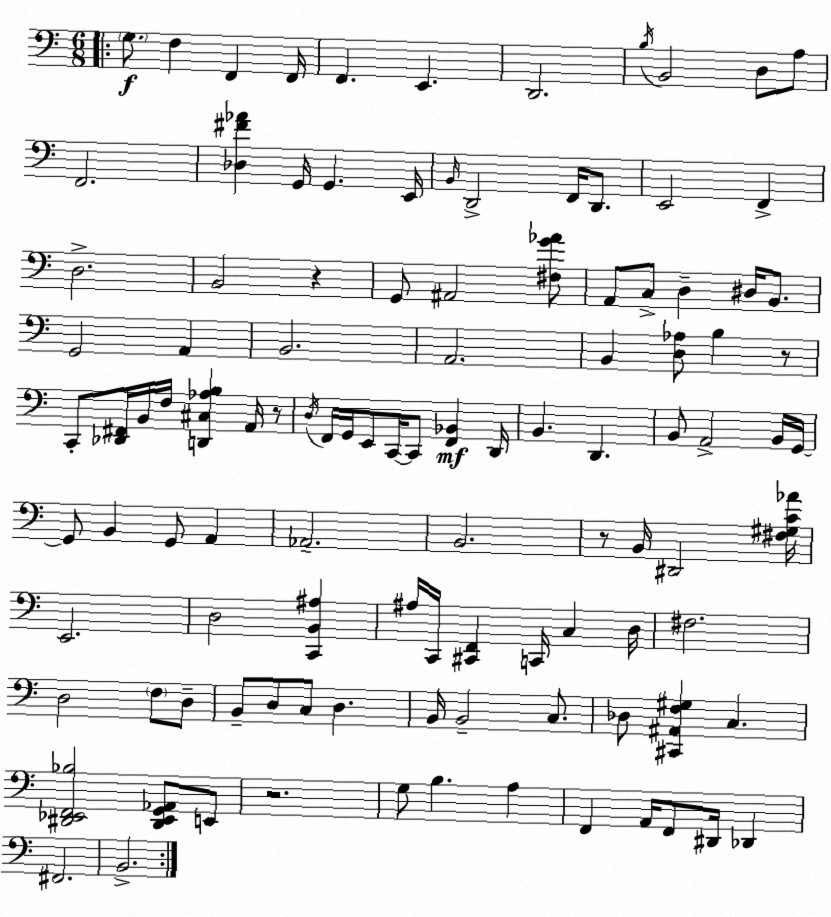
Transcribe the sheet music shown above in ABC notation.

X:1
T:
M:6/8
L:1/8
K:Am clef=bass
|: !f!G,3/2 F,2 F,,2 F,,/2 | F,,3 E,,3 | D,,6 | {/B,/2} B,,4 D, A, |
F,,6 | [_D,^F_A]2 G,,/2 G,,3 E,,/2 | {B,,/2} !accent!D,,4 F,,/2 D,,3/2 | E,,4 !accent!F,,2 |
!accent!D,6 | B,,4 z2 | G,, ^A,,4 [^F,G_A] | A,, !accent!C, !tenuto!D,2 ^D,/2 B,,3/2 |
G,,4 A,,2 | B,,6 | A,,6 | B,,2 [D,_A,] B,2 z |
.C,, [_D,,^F,,]/2 B,,/2 =F,/2 [=D,,^C,_A,B,]2 =A,,/2 z | {/D,/2} F,,/2 G,,/2 E,, C,,/2- C,, !mf![F,,_B,,]2 D,,/2 | B,,3 D,,3 | B,, !accent!A,,4 B,,/2 G,,/2- |
G,, B,,2 G,, A,,2 | !tenuto!_A,,6 | B,,6 | z B,,/2 ^D,,4 [^F,^G,C_A]/2 |
E,,6 | D,4 [C,,B,,^A,]2 | ^A,/2 C,,/2 [^C,,F,,]2 =C,,/2 =C,2 D,/2 | ^F,6 |
D,4 F, !tenuto!D, | !tenuto!B,, D, C, D,3 | B,,/2 !tenuto!B,,4 C,3/2 | _D, [^C,,^A,,F,^G,]2 =C,3 |
[^D,,_E,,F,,_B,]4 [^D,,_E,,G,,_A,,] =E,, | z6 | G, B,3 A,2 | F,,2 A,,/2 F,, ^D,,/2 _D,,2 |
^F,,6 | !accent!B,,6 :|